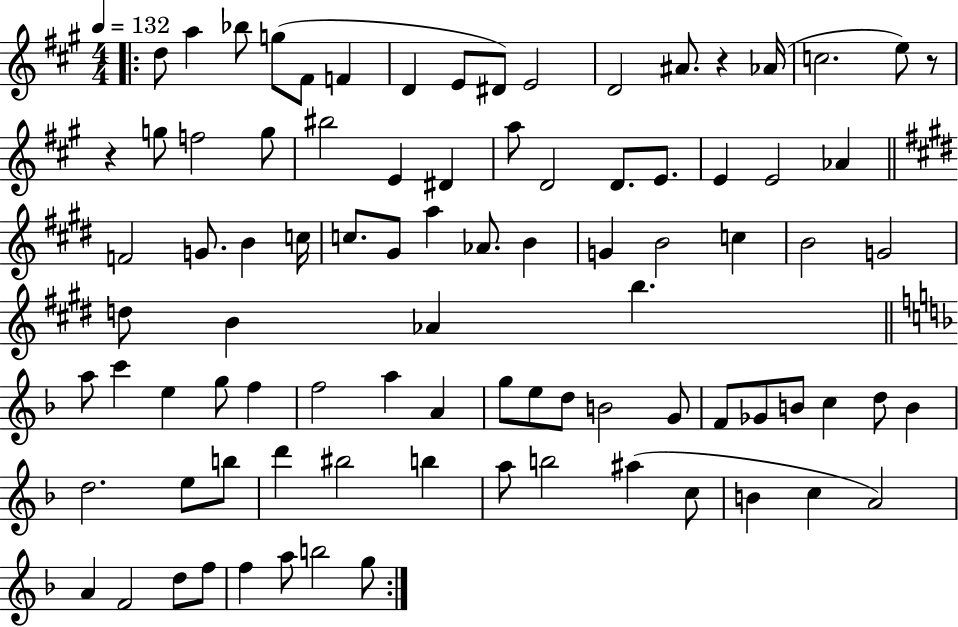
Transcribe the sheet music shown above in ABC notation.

X:1
T:
M:4/4
L:1/8
Q:1/4=132
K:A
|: d a2 _b (=g F =F2 | D2 E ^D) E4 | D4 ^A3/2 z2 (_A/2 | =c6 e) z |
z2 =g =f4 =g | ^b4 E2 ^D2 | a D4 D3/2 E3/2 | E2 E4 _A2 ||
K:E
=F4 =G3/2 B2 =c/2 | =c3/2 G a2 _A3/2 B2 | =G2 B4 =c2 | B4 =G4 |
=d B2 _A2 b3 ||
K:F
a c'2 e2 g f2 | f4 a2 A2 | g e d =B4 G | F _G =B c2 d =B2 |
d6 e =b | d'2 ^b4 =b2 | a =b4 (^a2 c | =B2 c2 A4) |
A2 F4 d f | f2 a =b4 g :|